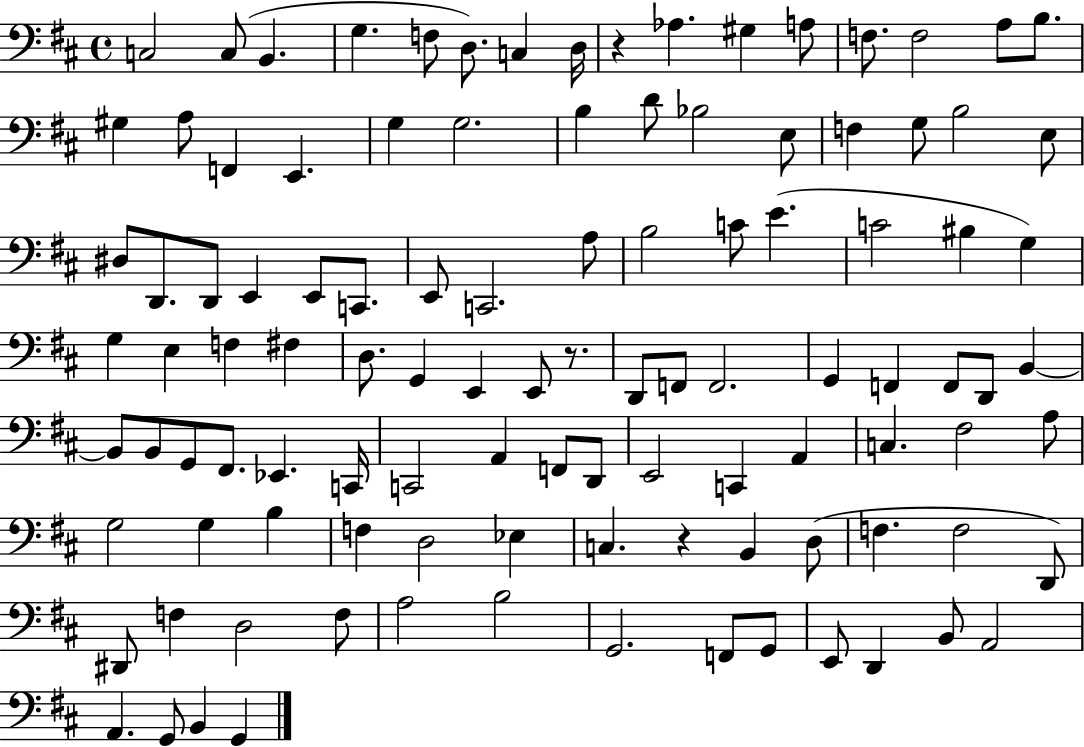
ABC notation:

X:1
T:
M:C
L:1/8
K:D clef=bass
=C,4 (=C, B,,3 | G,3 =F, D,3/2) =C,2 D,/2 | z2 _A,3 ^G,2 =A, | =F,3/2 =F,4 A, B,3/2 |
^G,2 A, =F,,2 E,,3 | G,2 G,6 | B,2 D _B,4 E, | =F,2 G, B,4 E, |
^D, =D,,3/2 =D,, E,,2 E,, =C,,3/2 | E,, =C,,6 A, | B,4 =C (E3 | =C4 ^B,2 G,2) |
G,2 E,2 =F,2 ^F,2 | D,3/2 G,,2 E,,2 E,, z3/2 | D,, =F,, =F,,6 | G,,2 =F,,2 =F,, D,, B,,2- |
B,, B,, G,, F,,3/2 _E,,3 =C,,/2 | =C,,4 A,,2 =F,, D,, | E,,4 =C,,2 A,,2 | =C,3 F,4 A, |
G,4 G,2 B,2 | =F,2 D,4 _E,2 | =C,3 z2 B,,2 (D, | =F,3 =F,4 D,,) |
^D,, =F,2 =D,4 =F, | A,4 B,4 | G,,6 =F,, G,, | E,, D,,2 B,, A,,4 |
A,,3 G,, B,,2 G,,2 |]